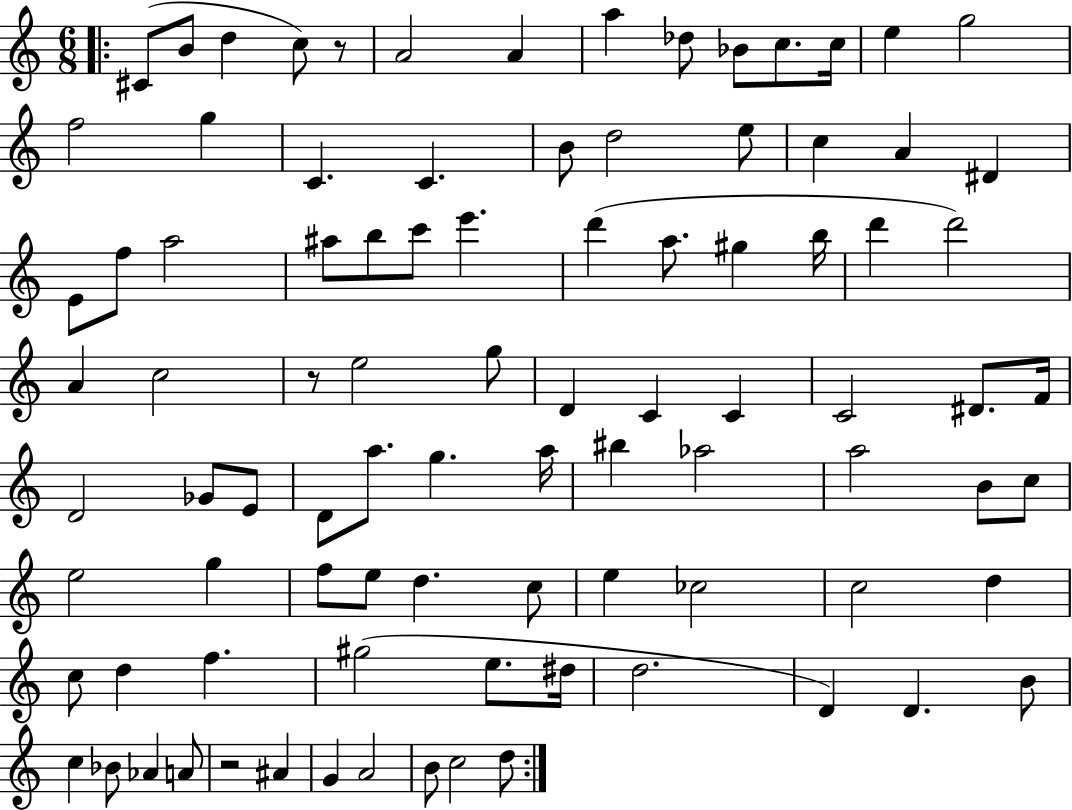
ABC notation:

X:1
T:
M:6/8
L:1/8
K:C
|: (^C B d2 =c) z | A4 A2 | a2 _d _B c3/2 c/2 | e2 g4 |
f4 g2 | C3 C3 | B d4 e | c2 A2 ^D2 |
E f a4 | ^a b c' e'3 | (d'2 a3/2 ^g2 b/2 | d'2 d'4) |
A2 c4 | z e4 g | D2 C2 C2 | C4 ^D3/2 F/2 |
D4 _G E | D a3/2 g3 a/2 | ^b2 _a4 | a4 B c |
e4 g2 | f e d3 c | e2 _c4 | c4 d2 |
c d2 f3 | (^g4 e3/2 ^d/2 | d6 | D2) D3 B |
c2 _B _A2 =A | z4 ^A2 | G2 A4 | B c4 d :|